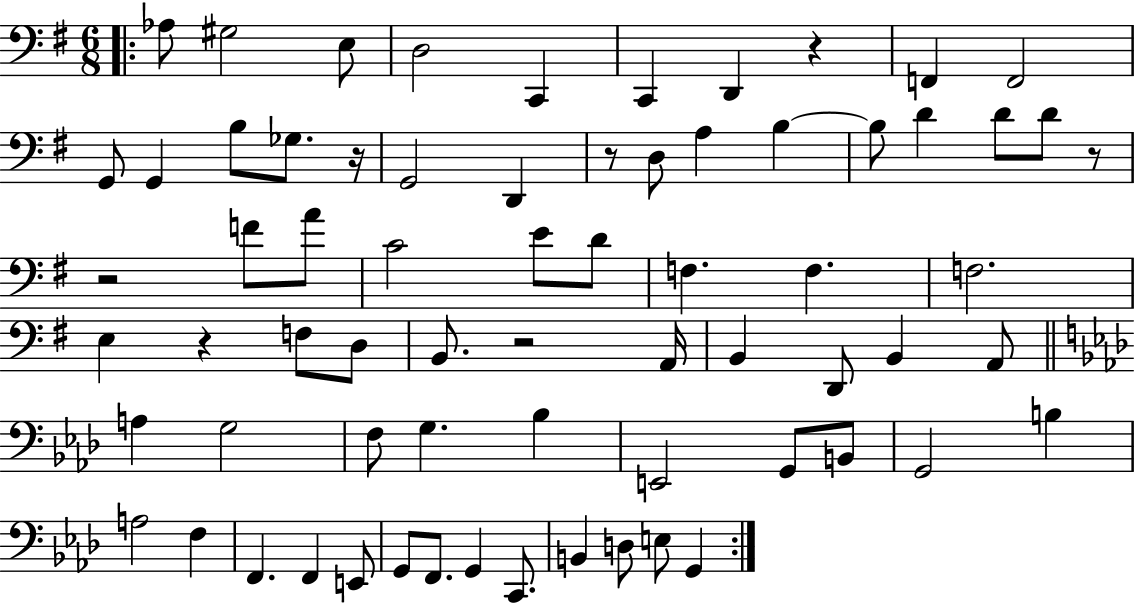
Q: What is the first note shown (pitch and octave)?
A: Ab3